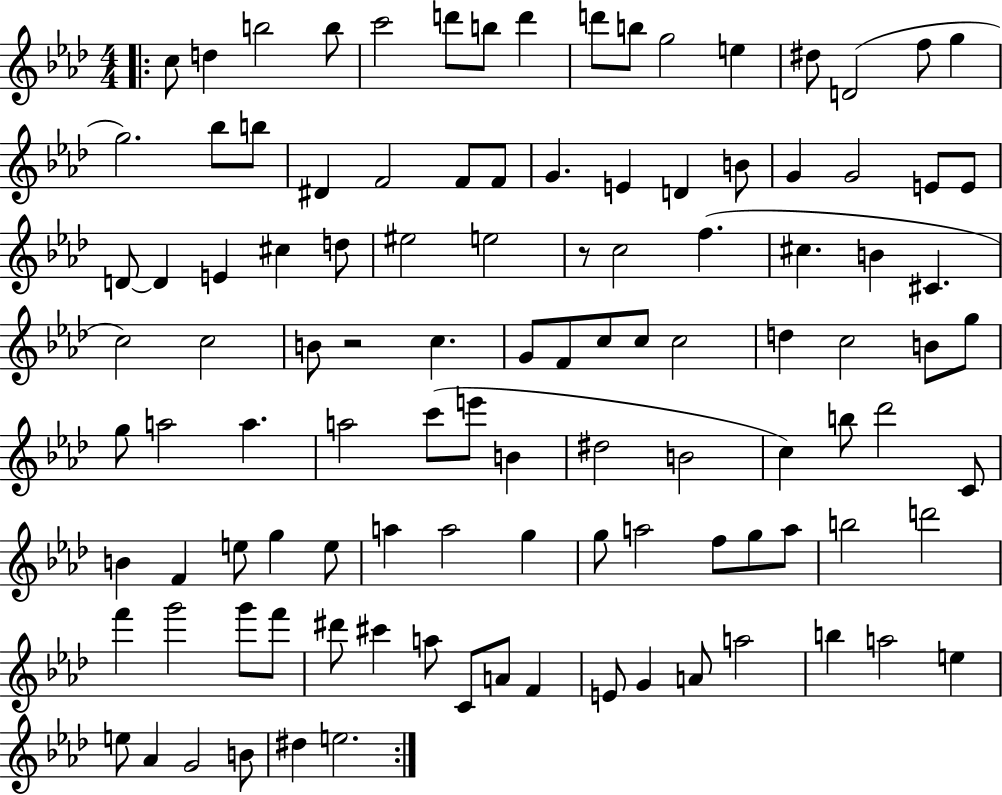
C5/e D5/q B5/h B5/e C6/h D6/e B5/e D6/q D6/e B5/e G5/h E5/q D#5/e D4/h F5/e G5/q G5/h. Bb5/e B5/e D#4/q F4/h F4/e F4/e G4/q. E4/q D4/q B4/e G4/q G4/h E4/e E4/e D4/e D4/q E4/q C#5/q D5/e E#5/h E5/h R/e C5/h F5/q. C#5/q. B4/q C#4/q. C5/h C5/h B4/e R/h C5/q. G4/e F4/e C5/e C5/e C5/h D5/q C5/h B4/e G5/e G5/e A5/h A5/q. A5/h C6/e E6/e B4/q D#5/h B4/h C5/q B5/e Db6/h C4/e B4/q F4/q E5/e G5/q E5/e A5/q A5/h G5/q G5/e A5/h F5/e G5/e A5/e B5/h D6/h F6/q G6/h G6/e F6/e D#6/e C#6/q A5/e C4/e A4/e F4/q E4/e G4/q A4/e A5/h B5/q A5/h E5/q E5/e Ab4/q G4/h B4/e D#5/q E5/h.